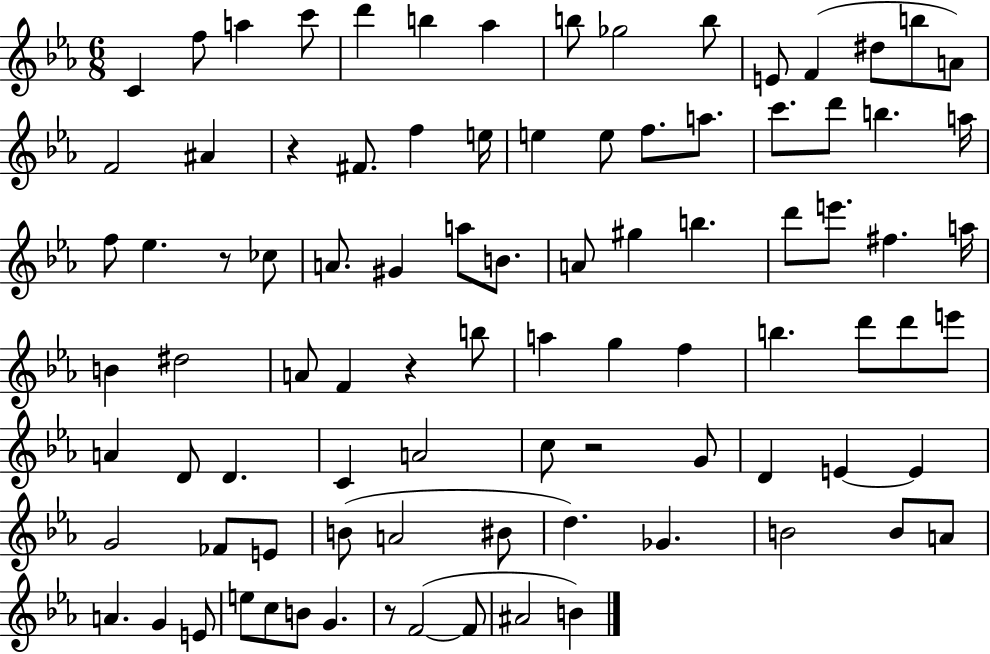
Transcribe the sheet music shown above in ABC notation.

X:1
T:
M:6/8
L:1/8
K:Eb
C2 f =a2 c' | d'2 =b2 a2 | =b _g4 =b | =E (F2 ^d =b =A) |
F4 ^A2 | z2 ^F3/2 =f2 =e/2 | =e2 =e f3/2 =a3/2 | c'3/2 d' =b3 =a/2 |
f e3 z _c | =A3/2 ^G2 =a =B3/2 | =A ^g2 =b3 | d' =e'3/2 ^f3 =a/2 |
=B2 ^d4 | =A F2 z2 =b | =a2 g2 f2 | =b3 d' d' =e' |
=A2 D D3 | C2 =A4 | c z4 G | D2 =E2- =E2 |
G4 _F =E | (=B =A4 ^B | d3) _G3 | =B4 =B =A |
=A3 G2 =E | =e c =B G3 | z (F4- F | ^A4 =B2) |]